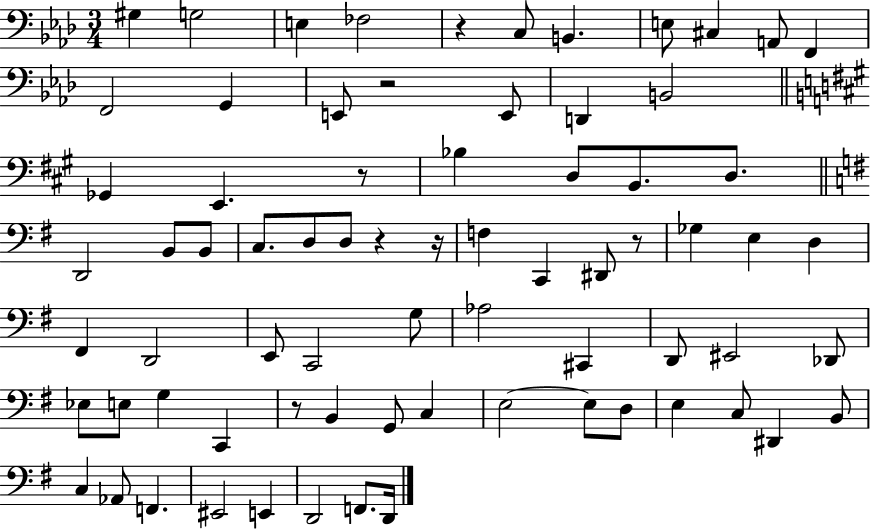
X:1
T:
M:3/4
L:1/8
K:Ab clef=bass
^G,2 =G,4 | =E,2 _F,4 | z2 C, =B,,3 | =E, ^C,2 =A,, F,,2 |
F,,4 G,,2 | =E,, z4 =E,, | =D,,2 =B,,4 ||
K:A clef=bass
_G,,2 E,,3 z | _B,2 D, =B,,3/2 D,3/2 ||
K:G clef=bass
D,,4 B,, B,, | C,3/2 D, D, z2 z/2 | =F,2 C,,2 ^D,, z | _G,2 E,2 D,2 |
F,,2 D,,4 | E,, C,,4 G, | _A,4 ^C,,2 | D,, ^E,,4 _D,, |
_E, =E, G,2 C,,2 | z B,,2 G,, C,2 | E,4- E, D, | E,2 C, ^D,,2 B,, |
C,2 _A,, =F,,3 | ^E,,4 =E,,2 | D,,4 =F,,3/2 D,,/2 |]